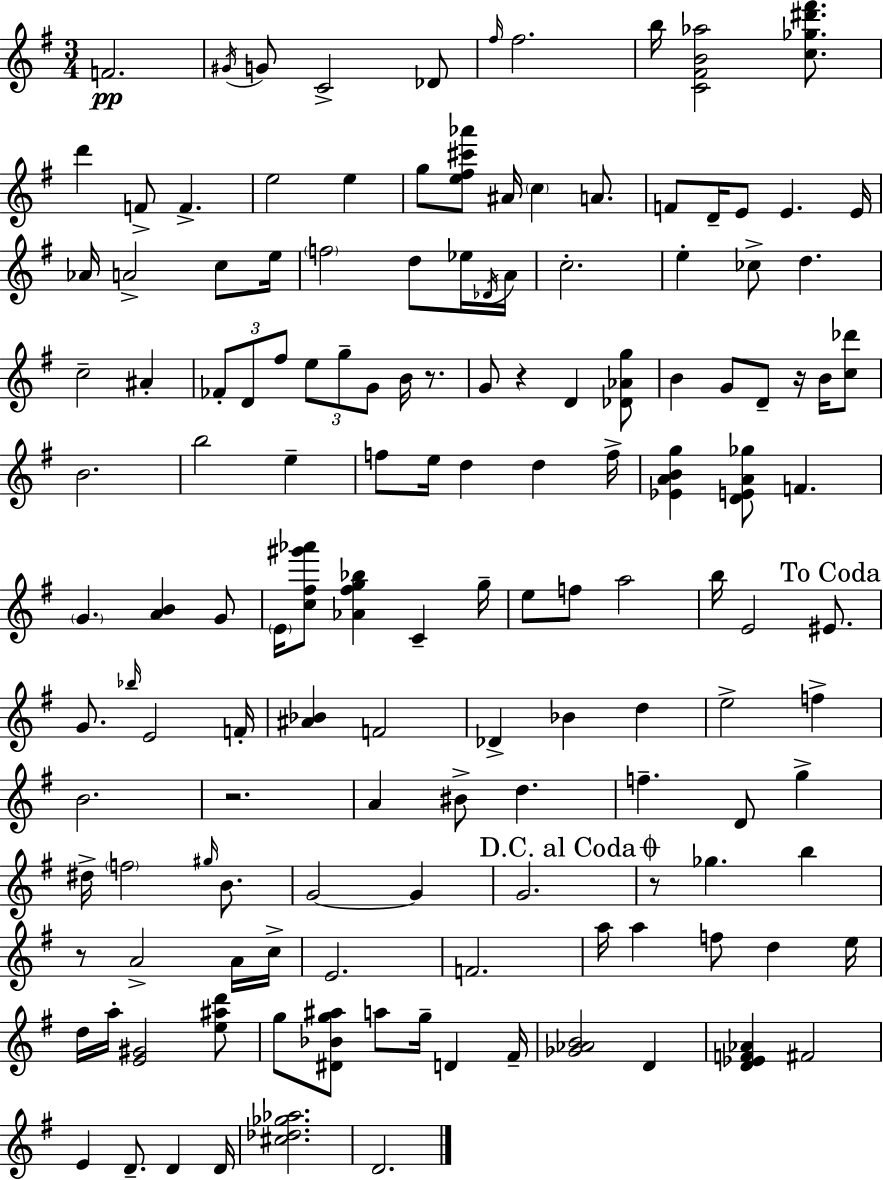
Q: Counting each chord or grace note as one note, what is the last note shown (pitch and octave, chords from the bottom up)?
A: D4